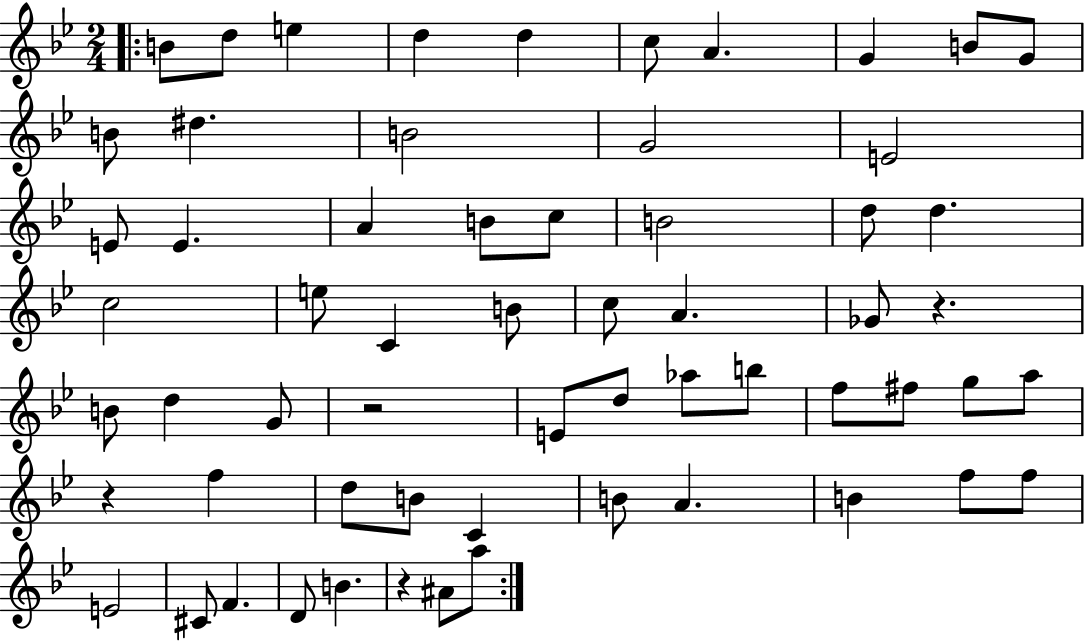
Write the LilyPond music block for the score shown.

{
  \clef treble
  \numericTimeSignature
  \time 2/4
  \key bes \major
  \repeat volta 2 { \bar ".|:" b'8 d''8 e''4 | d''4 d''4 | c''8 a'4. | g'4 b'8 g'8 | \break b'8 dis''4. | b'2 | g'2 | e'2 | \break e'8 e'4. | a'4 b'8 c''8 | b'2 | d''8 d''4. | \break c''2 | e''8 c'4 b'8 | c''8 a'4. | ges'8 r4. | \break b'8 d''4 g'8 | r2 | e'8 d''8 aes''8 b''8 | f''8 fis''8 g''8 a''8 | \break r4 f''4 | d''8 b'8 c'4 | b'8 a'4. | b'4 f''8 f''8 | \break e'2 | cis'8 f'4. | d'8 b'4. | r4 ais'8 a''8 | \break }
}